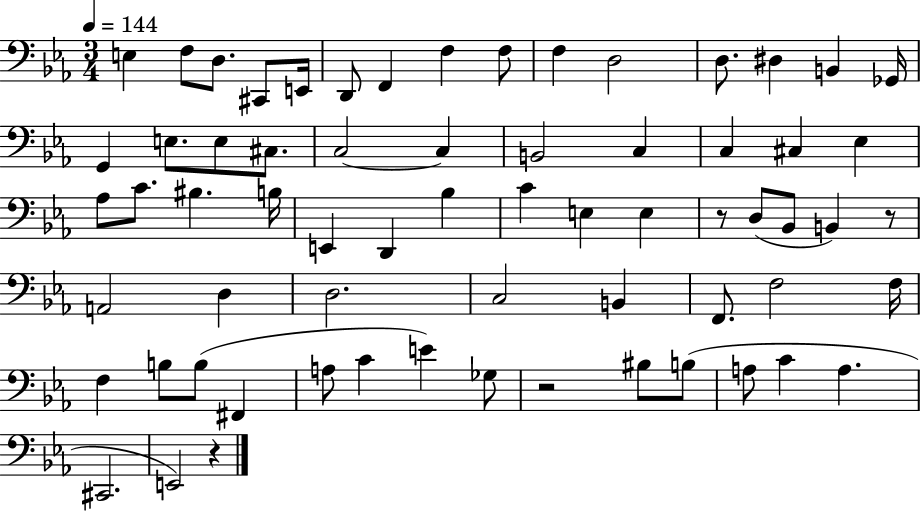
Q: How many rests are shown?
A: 4